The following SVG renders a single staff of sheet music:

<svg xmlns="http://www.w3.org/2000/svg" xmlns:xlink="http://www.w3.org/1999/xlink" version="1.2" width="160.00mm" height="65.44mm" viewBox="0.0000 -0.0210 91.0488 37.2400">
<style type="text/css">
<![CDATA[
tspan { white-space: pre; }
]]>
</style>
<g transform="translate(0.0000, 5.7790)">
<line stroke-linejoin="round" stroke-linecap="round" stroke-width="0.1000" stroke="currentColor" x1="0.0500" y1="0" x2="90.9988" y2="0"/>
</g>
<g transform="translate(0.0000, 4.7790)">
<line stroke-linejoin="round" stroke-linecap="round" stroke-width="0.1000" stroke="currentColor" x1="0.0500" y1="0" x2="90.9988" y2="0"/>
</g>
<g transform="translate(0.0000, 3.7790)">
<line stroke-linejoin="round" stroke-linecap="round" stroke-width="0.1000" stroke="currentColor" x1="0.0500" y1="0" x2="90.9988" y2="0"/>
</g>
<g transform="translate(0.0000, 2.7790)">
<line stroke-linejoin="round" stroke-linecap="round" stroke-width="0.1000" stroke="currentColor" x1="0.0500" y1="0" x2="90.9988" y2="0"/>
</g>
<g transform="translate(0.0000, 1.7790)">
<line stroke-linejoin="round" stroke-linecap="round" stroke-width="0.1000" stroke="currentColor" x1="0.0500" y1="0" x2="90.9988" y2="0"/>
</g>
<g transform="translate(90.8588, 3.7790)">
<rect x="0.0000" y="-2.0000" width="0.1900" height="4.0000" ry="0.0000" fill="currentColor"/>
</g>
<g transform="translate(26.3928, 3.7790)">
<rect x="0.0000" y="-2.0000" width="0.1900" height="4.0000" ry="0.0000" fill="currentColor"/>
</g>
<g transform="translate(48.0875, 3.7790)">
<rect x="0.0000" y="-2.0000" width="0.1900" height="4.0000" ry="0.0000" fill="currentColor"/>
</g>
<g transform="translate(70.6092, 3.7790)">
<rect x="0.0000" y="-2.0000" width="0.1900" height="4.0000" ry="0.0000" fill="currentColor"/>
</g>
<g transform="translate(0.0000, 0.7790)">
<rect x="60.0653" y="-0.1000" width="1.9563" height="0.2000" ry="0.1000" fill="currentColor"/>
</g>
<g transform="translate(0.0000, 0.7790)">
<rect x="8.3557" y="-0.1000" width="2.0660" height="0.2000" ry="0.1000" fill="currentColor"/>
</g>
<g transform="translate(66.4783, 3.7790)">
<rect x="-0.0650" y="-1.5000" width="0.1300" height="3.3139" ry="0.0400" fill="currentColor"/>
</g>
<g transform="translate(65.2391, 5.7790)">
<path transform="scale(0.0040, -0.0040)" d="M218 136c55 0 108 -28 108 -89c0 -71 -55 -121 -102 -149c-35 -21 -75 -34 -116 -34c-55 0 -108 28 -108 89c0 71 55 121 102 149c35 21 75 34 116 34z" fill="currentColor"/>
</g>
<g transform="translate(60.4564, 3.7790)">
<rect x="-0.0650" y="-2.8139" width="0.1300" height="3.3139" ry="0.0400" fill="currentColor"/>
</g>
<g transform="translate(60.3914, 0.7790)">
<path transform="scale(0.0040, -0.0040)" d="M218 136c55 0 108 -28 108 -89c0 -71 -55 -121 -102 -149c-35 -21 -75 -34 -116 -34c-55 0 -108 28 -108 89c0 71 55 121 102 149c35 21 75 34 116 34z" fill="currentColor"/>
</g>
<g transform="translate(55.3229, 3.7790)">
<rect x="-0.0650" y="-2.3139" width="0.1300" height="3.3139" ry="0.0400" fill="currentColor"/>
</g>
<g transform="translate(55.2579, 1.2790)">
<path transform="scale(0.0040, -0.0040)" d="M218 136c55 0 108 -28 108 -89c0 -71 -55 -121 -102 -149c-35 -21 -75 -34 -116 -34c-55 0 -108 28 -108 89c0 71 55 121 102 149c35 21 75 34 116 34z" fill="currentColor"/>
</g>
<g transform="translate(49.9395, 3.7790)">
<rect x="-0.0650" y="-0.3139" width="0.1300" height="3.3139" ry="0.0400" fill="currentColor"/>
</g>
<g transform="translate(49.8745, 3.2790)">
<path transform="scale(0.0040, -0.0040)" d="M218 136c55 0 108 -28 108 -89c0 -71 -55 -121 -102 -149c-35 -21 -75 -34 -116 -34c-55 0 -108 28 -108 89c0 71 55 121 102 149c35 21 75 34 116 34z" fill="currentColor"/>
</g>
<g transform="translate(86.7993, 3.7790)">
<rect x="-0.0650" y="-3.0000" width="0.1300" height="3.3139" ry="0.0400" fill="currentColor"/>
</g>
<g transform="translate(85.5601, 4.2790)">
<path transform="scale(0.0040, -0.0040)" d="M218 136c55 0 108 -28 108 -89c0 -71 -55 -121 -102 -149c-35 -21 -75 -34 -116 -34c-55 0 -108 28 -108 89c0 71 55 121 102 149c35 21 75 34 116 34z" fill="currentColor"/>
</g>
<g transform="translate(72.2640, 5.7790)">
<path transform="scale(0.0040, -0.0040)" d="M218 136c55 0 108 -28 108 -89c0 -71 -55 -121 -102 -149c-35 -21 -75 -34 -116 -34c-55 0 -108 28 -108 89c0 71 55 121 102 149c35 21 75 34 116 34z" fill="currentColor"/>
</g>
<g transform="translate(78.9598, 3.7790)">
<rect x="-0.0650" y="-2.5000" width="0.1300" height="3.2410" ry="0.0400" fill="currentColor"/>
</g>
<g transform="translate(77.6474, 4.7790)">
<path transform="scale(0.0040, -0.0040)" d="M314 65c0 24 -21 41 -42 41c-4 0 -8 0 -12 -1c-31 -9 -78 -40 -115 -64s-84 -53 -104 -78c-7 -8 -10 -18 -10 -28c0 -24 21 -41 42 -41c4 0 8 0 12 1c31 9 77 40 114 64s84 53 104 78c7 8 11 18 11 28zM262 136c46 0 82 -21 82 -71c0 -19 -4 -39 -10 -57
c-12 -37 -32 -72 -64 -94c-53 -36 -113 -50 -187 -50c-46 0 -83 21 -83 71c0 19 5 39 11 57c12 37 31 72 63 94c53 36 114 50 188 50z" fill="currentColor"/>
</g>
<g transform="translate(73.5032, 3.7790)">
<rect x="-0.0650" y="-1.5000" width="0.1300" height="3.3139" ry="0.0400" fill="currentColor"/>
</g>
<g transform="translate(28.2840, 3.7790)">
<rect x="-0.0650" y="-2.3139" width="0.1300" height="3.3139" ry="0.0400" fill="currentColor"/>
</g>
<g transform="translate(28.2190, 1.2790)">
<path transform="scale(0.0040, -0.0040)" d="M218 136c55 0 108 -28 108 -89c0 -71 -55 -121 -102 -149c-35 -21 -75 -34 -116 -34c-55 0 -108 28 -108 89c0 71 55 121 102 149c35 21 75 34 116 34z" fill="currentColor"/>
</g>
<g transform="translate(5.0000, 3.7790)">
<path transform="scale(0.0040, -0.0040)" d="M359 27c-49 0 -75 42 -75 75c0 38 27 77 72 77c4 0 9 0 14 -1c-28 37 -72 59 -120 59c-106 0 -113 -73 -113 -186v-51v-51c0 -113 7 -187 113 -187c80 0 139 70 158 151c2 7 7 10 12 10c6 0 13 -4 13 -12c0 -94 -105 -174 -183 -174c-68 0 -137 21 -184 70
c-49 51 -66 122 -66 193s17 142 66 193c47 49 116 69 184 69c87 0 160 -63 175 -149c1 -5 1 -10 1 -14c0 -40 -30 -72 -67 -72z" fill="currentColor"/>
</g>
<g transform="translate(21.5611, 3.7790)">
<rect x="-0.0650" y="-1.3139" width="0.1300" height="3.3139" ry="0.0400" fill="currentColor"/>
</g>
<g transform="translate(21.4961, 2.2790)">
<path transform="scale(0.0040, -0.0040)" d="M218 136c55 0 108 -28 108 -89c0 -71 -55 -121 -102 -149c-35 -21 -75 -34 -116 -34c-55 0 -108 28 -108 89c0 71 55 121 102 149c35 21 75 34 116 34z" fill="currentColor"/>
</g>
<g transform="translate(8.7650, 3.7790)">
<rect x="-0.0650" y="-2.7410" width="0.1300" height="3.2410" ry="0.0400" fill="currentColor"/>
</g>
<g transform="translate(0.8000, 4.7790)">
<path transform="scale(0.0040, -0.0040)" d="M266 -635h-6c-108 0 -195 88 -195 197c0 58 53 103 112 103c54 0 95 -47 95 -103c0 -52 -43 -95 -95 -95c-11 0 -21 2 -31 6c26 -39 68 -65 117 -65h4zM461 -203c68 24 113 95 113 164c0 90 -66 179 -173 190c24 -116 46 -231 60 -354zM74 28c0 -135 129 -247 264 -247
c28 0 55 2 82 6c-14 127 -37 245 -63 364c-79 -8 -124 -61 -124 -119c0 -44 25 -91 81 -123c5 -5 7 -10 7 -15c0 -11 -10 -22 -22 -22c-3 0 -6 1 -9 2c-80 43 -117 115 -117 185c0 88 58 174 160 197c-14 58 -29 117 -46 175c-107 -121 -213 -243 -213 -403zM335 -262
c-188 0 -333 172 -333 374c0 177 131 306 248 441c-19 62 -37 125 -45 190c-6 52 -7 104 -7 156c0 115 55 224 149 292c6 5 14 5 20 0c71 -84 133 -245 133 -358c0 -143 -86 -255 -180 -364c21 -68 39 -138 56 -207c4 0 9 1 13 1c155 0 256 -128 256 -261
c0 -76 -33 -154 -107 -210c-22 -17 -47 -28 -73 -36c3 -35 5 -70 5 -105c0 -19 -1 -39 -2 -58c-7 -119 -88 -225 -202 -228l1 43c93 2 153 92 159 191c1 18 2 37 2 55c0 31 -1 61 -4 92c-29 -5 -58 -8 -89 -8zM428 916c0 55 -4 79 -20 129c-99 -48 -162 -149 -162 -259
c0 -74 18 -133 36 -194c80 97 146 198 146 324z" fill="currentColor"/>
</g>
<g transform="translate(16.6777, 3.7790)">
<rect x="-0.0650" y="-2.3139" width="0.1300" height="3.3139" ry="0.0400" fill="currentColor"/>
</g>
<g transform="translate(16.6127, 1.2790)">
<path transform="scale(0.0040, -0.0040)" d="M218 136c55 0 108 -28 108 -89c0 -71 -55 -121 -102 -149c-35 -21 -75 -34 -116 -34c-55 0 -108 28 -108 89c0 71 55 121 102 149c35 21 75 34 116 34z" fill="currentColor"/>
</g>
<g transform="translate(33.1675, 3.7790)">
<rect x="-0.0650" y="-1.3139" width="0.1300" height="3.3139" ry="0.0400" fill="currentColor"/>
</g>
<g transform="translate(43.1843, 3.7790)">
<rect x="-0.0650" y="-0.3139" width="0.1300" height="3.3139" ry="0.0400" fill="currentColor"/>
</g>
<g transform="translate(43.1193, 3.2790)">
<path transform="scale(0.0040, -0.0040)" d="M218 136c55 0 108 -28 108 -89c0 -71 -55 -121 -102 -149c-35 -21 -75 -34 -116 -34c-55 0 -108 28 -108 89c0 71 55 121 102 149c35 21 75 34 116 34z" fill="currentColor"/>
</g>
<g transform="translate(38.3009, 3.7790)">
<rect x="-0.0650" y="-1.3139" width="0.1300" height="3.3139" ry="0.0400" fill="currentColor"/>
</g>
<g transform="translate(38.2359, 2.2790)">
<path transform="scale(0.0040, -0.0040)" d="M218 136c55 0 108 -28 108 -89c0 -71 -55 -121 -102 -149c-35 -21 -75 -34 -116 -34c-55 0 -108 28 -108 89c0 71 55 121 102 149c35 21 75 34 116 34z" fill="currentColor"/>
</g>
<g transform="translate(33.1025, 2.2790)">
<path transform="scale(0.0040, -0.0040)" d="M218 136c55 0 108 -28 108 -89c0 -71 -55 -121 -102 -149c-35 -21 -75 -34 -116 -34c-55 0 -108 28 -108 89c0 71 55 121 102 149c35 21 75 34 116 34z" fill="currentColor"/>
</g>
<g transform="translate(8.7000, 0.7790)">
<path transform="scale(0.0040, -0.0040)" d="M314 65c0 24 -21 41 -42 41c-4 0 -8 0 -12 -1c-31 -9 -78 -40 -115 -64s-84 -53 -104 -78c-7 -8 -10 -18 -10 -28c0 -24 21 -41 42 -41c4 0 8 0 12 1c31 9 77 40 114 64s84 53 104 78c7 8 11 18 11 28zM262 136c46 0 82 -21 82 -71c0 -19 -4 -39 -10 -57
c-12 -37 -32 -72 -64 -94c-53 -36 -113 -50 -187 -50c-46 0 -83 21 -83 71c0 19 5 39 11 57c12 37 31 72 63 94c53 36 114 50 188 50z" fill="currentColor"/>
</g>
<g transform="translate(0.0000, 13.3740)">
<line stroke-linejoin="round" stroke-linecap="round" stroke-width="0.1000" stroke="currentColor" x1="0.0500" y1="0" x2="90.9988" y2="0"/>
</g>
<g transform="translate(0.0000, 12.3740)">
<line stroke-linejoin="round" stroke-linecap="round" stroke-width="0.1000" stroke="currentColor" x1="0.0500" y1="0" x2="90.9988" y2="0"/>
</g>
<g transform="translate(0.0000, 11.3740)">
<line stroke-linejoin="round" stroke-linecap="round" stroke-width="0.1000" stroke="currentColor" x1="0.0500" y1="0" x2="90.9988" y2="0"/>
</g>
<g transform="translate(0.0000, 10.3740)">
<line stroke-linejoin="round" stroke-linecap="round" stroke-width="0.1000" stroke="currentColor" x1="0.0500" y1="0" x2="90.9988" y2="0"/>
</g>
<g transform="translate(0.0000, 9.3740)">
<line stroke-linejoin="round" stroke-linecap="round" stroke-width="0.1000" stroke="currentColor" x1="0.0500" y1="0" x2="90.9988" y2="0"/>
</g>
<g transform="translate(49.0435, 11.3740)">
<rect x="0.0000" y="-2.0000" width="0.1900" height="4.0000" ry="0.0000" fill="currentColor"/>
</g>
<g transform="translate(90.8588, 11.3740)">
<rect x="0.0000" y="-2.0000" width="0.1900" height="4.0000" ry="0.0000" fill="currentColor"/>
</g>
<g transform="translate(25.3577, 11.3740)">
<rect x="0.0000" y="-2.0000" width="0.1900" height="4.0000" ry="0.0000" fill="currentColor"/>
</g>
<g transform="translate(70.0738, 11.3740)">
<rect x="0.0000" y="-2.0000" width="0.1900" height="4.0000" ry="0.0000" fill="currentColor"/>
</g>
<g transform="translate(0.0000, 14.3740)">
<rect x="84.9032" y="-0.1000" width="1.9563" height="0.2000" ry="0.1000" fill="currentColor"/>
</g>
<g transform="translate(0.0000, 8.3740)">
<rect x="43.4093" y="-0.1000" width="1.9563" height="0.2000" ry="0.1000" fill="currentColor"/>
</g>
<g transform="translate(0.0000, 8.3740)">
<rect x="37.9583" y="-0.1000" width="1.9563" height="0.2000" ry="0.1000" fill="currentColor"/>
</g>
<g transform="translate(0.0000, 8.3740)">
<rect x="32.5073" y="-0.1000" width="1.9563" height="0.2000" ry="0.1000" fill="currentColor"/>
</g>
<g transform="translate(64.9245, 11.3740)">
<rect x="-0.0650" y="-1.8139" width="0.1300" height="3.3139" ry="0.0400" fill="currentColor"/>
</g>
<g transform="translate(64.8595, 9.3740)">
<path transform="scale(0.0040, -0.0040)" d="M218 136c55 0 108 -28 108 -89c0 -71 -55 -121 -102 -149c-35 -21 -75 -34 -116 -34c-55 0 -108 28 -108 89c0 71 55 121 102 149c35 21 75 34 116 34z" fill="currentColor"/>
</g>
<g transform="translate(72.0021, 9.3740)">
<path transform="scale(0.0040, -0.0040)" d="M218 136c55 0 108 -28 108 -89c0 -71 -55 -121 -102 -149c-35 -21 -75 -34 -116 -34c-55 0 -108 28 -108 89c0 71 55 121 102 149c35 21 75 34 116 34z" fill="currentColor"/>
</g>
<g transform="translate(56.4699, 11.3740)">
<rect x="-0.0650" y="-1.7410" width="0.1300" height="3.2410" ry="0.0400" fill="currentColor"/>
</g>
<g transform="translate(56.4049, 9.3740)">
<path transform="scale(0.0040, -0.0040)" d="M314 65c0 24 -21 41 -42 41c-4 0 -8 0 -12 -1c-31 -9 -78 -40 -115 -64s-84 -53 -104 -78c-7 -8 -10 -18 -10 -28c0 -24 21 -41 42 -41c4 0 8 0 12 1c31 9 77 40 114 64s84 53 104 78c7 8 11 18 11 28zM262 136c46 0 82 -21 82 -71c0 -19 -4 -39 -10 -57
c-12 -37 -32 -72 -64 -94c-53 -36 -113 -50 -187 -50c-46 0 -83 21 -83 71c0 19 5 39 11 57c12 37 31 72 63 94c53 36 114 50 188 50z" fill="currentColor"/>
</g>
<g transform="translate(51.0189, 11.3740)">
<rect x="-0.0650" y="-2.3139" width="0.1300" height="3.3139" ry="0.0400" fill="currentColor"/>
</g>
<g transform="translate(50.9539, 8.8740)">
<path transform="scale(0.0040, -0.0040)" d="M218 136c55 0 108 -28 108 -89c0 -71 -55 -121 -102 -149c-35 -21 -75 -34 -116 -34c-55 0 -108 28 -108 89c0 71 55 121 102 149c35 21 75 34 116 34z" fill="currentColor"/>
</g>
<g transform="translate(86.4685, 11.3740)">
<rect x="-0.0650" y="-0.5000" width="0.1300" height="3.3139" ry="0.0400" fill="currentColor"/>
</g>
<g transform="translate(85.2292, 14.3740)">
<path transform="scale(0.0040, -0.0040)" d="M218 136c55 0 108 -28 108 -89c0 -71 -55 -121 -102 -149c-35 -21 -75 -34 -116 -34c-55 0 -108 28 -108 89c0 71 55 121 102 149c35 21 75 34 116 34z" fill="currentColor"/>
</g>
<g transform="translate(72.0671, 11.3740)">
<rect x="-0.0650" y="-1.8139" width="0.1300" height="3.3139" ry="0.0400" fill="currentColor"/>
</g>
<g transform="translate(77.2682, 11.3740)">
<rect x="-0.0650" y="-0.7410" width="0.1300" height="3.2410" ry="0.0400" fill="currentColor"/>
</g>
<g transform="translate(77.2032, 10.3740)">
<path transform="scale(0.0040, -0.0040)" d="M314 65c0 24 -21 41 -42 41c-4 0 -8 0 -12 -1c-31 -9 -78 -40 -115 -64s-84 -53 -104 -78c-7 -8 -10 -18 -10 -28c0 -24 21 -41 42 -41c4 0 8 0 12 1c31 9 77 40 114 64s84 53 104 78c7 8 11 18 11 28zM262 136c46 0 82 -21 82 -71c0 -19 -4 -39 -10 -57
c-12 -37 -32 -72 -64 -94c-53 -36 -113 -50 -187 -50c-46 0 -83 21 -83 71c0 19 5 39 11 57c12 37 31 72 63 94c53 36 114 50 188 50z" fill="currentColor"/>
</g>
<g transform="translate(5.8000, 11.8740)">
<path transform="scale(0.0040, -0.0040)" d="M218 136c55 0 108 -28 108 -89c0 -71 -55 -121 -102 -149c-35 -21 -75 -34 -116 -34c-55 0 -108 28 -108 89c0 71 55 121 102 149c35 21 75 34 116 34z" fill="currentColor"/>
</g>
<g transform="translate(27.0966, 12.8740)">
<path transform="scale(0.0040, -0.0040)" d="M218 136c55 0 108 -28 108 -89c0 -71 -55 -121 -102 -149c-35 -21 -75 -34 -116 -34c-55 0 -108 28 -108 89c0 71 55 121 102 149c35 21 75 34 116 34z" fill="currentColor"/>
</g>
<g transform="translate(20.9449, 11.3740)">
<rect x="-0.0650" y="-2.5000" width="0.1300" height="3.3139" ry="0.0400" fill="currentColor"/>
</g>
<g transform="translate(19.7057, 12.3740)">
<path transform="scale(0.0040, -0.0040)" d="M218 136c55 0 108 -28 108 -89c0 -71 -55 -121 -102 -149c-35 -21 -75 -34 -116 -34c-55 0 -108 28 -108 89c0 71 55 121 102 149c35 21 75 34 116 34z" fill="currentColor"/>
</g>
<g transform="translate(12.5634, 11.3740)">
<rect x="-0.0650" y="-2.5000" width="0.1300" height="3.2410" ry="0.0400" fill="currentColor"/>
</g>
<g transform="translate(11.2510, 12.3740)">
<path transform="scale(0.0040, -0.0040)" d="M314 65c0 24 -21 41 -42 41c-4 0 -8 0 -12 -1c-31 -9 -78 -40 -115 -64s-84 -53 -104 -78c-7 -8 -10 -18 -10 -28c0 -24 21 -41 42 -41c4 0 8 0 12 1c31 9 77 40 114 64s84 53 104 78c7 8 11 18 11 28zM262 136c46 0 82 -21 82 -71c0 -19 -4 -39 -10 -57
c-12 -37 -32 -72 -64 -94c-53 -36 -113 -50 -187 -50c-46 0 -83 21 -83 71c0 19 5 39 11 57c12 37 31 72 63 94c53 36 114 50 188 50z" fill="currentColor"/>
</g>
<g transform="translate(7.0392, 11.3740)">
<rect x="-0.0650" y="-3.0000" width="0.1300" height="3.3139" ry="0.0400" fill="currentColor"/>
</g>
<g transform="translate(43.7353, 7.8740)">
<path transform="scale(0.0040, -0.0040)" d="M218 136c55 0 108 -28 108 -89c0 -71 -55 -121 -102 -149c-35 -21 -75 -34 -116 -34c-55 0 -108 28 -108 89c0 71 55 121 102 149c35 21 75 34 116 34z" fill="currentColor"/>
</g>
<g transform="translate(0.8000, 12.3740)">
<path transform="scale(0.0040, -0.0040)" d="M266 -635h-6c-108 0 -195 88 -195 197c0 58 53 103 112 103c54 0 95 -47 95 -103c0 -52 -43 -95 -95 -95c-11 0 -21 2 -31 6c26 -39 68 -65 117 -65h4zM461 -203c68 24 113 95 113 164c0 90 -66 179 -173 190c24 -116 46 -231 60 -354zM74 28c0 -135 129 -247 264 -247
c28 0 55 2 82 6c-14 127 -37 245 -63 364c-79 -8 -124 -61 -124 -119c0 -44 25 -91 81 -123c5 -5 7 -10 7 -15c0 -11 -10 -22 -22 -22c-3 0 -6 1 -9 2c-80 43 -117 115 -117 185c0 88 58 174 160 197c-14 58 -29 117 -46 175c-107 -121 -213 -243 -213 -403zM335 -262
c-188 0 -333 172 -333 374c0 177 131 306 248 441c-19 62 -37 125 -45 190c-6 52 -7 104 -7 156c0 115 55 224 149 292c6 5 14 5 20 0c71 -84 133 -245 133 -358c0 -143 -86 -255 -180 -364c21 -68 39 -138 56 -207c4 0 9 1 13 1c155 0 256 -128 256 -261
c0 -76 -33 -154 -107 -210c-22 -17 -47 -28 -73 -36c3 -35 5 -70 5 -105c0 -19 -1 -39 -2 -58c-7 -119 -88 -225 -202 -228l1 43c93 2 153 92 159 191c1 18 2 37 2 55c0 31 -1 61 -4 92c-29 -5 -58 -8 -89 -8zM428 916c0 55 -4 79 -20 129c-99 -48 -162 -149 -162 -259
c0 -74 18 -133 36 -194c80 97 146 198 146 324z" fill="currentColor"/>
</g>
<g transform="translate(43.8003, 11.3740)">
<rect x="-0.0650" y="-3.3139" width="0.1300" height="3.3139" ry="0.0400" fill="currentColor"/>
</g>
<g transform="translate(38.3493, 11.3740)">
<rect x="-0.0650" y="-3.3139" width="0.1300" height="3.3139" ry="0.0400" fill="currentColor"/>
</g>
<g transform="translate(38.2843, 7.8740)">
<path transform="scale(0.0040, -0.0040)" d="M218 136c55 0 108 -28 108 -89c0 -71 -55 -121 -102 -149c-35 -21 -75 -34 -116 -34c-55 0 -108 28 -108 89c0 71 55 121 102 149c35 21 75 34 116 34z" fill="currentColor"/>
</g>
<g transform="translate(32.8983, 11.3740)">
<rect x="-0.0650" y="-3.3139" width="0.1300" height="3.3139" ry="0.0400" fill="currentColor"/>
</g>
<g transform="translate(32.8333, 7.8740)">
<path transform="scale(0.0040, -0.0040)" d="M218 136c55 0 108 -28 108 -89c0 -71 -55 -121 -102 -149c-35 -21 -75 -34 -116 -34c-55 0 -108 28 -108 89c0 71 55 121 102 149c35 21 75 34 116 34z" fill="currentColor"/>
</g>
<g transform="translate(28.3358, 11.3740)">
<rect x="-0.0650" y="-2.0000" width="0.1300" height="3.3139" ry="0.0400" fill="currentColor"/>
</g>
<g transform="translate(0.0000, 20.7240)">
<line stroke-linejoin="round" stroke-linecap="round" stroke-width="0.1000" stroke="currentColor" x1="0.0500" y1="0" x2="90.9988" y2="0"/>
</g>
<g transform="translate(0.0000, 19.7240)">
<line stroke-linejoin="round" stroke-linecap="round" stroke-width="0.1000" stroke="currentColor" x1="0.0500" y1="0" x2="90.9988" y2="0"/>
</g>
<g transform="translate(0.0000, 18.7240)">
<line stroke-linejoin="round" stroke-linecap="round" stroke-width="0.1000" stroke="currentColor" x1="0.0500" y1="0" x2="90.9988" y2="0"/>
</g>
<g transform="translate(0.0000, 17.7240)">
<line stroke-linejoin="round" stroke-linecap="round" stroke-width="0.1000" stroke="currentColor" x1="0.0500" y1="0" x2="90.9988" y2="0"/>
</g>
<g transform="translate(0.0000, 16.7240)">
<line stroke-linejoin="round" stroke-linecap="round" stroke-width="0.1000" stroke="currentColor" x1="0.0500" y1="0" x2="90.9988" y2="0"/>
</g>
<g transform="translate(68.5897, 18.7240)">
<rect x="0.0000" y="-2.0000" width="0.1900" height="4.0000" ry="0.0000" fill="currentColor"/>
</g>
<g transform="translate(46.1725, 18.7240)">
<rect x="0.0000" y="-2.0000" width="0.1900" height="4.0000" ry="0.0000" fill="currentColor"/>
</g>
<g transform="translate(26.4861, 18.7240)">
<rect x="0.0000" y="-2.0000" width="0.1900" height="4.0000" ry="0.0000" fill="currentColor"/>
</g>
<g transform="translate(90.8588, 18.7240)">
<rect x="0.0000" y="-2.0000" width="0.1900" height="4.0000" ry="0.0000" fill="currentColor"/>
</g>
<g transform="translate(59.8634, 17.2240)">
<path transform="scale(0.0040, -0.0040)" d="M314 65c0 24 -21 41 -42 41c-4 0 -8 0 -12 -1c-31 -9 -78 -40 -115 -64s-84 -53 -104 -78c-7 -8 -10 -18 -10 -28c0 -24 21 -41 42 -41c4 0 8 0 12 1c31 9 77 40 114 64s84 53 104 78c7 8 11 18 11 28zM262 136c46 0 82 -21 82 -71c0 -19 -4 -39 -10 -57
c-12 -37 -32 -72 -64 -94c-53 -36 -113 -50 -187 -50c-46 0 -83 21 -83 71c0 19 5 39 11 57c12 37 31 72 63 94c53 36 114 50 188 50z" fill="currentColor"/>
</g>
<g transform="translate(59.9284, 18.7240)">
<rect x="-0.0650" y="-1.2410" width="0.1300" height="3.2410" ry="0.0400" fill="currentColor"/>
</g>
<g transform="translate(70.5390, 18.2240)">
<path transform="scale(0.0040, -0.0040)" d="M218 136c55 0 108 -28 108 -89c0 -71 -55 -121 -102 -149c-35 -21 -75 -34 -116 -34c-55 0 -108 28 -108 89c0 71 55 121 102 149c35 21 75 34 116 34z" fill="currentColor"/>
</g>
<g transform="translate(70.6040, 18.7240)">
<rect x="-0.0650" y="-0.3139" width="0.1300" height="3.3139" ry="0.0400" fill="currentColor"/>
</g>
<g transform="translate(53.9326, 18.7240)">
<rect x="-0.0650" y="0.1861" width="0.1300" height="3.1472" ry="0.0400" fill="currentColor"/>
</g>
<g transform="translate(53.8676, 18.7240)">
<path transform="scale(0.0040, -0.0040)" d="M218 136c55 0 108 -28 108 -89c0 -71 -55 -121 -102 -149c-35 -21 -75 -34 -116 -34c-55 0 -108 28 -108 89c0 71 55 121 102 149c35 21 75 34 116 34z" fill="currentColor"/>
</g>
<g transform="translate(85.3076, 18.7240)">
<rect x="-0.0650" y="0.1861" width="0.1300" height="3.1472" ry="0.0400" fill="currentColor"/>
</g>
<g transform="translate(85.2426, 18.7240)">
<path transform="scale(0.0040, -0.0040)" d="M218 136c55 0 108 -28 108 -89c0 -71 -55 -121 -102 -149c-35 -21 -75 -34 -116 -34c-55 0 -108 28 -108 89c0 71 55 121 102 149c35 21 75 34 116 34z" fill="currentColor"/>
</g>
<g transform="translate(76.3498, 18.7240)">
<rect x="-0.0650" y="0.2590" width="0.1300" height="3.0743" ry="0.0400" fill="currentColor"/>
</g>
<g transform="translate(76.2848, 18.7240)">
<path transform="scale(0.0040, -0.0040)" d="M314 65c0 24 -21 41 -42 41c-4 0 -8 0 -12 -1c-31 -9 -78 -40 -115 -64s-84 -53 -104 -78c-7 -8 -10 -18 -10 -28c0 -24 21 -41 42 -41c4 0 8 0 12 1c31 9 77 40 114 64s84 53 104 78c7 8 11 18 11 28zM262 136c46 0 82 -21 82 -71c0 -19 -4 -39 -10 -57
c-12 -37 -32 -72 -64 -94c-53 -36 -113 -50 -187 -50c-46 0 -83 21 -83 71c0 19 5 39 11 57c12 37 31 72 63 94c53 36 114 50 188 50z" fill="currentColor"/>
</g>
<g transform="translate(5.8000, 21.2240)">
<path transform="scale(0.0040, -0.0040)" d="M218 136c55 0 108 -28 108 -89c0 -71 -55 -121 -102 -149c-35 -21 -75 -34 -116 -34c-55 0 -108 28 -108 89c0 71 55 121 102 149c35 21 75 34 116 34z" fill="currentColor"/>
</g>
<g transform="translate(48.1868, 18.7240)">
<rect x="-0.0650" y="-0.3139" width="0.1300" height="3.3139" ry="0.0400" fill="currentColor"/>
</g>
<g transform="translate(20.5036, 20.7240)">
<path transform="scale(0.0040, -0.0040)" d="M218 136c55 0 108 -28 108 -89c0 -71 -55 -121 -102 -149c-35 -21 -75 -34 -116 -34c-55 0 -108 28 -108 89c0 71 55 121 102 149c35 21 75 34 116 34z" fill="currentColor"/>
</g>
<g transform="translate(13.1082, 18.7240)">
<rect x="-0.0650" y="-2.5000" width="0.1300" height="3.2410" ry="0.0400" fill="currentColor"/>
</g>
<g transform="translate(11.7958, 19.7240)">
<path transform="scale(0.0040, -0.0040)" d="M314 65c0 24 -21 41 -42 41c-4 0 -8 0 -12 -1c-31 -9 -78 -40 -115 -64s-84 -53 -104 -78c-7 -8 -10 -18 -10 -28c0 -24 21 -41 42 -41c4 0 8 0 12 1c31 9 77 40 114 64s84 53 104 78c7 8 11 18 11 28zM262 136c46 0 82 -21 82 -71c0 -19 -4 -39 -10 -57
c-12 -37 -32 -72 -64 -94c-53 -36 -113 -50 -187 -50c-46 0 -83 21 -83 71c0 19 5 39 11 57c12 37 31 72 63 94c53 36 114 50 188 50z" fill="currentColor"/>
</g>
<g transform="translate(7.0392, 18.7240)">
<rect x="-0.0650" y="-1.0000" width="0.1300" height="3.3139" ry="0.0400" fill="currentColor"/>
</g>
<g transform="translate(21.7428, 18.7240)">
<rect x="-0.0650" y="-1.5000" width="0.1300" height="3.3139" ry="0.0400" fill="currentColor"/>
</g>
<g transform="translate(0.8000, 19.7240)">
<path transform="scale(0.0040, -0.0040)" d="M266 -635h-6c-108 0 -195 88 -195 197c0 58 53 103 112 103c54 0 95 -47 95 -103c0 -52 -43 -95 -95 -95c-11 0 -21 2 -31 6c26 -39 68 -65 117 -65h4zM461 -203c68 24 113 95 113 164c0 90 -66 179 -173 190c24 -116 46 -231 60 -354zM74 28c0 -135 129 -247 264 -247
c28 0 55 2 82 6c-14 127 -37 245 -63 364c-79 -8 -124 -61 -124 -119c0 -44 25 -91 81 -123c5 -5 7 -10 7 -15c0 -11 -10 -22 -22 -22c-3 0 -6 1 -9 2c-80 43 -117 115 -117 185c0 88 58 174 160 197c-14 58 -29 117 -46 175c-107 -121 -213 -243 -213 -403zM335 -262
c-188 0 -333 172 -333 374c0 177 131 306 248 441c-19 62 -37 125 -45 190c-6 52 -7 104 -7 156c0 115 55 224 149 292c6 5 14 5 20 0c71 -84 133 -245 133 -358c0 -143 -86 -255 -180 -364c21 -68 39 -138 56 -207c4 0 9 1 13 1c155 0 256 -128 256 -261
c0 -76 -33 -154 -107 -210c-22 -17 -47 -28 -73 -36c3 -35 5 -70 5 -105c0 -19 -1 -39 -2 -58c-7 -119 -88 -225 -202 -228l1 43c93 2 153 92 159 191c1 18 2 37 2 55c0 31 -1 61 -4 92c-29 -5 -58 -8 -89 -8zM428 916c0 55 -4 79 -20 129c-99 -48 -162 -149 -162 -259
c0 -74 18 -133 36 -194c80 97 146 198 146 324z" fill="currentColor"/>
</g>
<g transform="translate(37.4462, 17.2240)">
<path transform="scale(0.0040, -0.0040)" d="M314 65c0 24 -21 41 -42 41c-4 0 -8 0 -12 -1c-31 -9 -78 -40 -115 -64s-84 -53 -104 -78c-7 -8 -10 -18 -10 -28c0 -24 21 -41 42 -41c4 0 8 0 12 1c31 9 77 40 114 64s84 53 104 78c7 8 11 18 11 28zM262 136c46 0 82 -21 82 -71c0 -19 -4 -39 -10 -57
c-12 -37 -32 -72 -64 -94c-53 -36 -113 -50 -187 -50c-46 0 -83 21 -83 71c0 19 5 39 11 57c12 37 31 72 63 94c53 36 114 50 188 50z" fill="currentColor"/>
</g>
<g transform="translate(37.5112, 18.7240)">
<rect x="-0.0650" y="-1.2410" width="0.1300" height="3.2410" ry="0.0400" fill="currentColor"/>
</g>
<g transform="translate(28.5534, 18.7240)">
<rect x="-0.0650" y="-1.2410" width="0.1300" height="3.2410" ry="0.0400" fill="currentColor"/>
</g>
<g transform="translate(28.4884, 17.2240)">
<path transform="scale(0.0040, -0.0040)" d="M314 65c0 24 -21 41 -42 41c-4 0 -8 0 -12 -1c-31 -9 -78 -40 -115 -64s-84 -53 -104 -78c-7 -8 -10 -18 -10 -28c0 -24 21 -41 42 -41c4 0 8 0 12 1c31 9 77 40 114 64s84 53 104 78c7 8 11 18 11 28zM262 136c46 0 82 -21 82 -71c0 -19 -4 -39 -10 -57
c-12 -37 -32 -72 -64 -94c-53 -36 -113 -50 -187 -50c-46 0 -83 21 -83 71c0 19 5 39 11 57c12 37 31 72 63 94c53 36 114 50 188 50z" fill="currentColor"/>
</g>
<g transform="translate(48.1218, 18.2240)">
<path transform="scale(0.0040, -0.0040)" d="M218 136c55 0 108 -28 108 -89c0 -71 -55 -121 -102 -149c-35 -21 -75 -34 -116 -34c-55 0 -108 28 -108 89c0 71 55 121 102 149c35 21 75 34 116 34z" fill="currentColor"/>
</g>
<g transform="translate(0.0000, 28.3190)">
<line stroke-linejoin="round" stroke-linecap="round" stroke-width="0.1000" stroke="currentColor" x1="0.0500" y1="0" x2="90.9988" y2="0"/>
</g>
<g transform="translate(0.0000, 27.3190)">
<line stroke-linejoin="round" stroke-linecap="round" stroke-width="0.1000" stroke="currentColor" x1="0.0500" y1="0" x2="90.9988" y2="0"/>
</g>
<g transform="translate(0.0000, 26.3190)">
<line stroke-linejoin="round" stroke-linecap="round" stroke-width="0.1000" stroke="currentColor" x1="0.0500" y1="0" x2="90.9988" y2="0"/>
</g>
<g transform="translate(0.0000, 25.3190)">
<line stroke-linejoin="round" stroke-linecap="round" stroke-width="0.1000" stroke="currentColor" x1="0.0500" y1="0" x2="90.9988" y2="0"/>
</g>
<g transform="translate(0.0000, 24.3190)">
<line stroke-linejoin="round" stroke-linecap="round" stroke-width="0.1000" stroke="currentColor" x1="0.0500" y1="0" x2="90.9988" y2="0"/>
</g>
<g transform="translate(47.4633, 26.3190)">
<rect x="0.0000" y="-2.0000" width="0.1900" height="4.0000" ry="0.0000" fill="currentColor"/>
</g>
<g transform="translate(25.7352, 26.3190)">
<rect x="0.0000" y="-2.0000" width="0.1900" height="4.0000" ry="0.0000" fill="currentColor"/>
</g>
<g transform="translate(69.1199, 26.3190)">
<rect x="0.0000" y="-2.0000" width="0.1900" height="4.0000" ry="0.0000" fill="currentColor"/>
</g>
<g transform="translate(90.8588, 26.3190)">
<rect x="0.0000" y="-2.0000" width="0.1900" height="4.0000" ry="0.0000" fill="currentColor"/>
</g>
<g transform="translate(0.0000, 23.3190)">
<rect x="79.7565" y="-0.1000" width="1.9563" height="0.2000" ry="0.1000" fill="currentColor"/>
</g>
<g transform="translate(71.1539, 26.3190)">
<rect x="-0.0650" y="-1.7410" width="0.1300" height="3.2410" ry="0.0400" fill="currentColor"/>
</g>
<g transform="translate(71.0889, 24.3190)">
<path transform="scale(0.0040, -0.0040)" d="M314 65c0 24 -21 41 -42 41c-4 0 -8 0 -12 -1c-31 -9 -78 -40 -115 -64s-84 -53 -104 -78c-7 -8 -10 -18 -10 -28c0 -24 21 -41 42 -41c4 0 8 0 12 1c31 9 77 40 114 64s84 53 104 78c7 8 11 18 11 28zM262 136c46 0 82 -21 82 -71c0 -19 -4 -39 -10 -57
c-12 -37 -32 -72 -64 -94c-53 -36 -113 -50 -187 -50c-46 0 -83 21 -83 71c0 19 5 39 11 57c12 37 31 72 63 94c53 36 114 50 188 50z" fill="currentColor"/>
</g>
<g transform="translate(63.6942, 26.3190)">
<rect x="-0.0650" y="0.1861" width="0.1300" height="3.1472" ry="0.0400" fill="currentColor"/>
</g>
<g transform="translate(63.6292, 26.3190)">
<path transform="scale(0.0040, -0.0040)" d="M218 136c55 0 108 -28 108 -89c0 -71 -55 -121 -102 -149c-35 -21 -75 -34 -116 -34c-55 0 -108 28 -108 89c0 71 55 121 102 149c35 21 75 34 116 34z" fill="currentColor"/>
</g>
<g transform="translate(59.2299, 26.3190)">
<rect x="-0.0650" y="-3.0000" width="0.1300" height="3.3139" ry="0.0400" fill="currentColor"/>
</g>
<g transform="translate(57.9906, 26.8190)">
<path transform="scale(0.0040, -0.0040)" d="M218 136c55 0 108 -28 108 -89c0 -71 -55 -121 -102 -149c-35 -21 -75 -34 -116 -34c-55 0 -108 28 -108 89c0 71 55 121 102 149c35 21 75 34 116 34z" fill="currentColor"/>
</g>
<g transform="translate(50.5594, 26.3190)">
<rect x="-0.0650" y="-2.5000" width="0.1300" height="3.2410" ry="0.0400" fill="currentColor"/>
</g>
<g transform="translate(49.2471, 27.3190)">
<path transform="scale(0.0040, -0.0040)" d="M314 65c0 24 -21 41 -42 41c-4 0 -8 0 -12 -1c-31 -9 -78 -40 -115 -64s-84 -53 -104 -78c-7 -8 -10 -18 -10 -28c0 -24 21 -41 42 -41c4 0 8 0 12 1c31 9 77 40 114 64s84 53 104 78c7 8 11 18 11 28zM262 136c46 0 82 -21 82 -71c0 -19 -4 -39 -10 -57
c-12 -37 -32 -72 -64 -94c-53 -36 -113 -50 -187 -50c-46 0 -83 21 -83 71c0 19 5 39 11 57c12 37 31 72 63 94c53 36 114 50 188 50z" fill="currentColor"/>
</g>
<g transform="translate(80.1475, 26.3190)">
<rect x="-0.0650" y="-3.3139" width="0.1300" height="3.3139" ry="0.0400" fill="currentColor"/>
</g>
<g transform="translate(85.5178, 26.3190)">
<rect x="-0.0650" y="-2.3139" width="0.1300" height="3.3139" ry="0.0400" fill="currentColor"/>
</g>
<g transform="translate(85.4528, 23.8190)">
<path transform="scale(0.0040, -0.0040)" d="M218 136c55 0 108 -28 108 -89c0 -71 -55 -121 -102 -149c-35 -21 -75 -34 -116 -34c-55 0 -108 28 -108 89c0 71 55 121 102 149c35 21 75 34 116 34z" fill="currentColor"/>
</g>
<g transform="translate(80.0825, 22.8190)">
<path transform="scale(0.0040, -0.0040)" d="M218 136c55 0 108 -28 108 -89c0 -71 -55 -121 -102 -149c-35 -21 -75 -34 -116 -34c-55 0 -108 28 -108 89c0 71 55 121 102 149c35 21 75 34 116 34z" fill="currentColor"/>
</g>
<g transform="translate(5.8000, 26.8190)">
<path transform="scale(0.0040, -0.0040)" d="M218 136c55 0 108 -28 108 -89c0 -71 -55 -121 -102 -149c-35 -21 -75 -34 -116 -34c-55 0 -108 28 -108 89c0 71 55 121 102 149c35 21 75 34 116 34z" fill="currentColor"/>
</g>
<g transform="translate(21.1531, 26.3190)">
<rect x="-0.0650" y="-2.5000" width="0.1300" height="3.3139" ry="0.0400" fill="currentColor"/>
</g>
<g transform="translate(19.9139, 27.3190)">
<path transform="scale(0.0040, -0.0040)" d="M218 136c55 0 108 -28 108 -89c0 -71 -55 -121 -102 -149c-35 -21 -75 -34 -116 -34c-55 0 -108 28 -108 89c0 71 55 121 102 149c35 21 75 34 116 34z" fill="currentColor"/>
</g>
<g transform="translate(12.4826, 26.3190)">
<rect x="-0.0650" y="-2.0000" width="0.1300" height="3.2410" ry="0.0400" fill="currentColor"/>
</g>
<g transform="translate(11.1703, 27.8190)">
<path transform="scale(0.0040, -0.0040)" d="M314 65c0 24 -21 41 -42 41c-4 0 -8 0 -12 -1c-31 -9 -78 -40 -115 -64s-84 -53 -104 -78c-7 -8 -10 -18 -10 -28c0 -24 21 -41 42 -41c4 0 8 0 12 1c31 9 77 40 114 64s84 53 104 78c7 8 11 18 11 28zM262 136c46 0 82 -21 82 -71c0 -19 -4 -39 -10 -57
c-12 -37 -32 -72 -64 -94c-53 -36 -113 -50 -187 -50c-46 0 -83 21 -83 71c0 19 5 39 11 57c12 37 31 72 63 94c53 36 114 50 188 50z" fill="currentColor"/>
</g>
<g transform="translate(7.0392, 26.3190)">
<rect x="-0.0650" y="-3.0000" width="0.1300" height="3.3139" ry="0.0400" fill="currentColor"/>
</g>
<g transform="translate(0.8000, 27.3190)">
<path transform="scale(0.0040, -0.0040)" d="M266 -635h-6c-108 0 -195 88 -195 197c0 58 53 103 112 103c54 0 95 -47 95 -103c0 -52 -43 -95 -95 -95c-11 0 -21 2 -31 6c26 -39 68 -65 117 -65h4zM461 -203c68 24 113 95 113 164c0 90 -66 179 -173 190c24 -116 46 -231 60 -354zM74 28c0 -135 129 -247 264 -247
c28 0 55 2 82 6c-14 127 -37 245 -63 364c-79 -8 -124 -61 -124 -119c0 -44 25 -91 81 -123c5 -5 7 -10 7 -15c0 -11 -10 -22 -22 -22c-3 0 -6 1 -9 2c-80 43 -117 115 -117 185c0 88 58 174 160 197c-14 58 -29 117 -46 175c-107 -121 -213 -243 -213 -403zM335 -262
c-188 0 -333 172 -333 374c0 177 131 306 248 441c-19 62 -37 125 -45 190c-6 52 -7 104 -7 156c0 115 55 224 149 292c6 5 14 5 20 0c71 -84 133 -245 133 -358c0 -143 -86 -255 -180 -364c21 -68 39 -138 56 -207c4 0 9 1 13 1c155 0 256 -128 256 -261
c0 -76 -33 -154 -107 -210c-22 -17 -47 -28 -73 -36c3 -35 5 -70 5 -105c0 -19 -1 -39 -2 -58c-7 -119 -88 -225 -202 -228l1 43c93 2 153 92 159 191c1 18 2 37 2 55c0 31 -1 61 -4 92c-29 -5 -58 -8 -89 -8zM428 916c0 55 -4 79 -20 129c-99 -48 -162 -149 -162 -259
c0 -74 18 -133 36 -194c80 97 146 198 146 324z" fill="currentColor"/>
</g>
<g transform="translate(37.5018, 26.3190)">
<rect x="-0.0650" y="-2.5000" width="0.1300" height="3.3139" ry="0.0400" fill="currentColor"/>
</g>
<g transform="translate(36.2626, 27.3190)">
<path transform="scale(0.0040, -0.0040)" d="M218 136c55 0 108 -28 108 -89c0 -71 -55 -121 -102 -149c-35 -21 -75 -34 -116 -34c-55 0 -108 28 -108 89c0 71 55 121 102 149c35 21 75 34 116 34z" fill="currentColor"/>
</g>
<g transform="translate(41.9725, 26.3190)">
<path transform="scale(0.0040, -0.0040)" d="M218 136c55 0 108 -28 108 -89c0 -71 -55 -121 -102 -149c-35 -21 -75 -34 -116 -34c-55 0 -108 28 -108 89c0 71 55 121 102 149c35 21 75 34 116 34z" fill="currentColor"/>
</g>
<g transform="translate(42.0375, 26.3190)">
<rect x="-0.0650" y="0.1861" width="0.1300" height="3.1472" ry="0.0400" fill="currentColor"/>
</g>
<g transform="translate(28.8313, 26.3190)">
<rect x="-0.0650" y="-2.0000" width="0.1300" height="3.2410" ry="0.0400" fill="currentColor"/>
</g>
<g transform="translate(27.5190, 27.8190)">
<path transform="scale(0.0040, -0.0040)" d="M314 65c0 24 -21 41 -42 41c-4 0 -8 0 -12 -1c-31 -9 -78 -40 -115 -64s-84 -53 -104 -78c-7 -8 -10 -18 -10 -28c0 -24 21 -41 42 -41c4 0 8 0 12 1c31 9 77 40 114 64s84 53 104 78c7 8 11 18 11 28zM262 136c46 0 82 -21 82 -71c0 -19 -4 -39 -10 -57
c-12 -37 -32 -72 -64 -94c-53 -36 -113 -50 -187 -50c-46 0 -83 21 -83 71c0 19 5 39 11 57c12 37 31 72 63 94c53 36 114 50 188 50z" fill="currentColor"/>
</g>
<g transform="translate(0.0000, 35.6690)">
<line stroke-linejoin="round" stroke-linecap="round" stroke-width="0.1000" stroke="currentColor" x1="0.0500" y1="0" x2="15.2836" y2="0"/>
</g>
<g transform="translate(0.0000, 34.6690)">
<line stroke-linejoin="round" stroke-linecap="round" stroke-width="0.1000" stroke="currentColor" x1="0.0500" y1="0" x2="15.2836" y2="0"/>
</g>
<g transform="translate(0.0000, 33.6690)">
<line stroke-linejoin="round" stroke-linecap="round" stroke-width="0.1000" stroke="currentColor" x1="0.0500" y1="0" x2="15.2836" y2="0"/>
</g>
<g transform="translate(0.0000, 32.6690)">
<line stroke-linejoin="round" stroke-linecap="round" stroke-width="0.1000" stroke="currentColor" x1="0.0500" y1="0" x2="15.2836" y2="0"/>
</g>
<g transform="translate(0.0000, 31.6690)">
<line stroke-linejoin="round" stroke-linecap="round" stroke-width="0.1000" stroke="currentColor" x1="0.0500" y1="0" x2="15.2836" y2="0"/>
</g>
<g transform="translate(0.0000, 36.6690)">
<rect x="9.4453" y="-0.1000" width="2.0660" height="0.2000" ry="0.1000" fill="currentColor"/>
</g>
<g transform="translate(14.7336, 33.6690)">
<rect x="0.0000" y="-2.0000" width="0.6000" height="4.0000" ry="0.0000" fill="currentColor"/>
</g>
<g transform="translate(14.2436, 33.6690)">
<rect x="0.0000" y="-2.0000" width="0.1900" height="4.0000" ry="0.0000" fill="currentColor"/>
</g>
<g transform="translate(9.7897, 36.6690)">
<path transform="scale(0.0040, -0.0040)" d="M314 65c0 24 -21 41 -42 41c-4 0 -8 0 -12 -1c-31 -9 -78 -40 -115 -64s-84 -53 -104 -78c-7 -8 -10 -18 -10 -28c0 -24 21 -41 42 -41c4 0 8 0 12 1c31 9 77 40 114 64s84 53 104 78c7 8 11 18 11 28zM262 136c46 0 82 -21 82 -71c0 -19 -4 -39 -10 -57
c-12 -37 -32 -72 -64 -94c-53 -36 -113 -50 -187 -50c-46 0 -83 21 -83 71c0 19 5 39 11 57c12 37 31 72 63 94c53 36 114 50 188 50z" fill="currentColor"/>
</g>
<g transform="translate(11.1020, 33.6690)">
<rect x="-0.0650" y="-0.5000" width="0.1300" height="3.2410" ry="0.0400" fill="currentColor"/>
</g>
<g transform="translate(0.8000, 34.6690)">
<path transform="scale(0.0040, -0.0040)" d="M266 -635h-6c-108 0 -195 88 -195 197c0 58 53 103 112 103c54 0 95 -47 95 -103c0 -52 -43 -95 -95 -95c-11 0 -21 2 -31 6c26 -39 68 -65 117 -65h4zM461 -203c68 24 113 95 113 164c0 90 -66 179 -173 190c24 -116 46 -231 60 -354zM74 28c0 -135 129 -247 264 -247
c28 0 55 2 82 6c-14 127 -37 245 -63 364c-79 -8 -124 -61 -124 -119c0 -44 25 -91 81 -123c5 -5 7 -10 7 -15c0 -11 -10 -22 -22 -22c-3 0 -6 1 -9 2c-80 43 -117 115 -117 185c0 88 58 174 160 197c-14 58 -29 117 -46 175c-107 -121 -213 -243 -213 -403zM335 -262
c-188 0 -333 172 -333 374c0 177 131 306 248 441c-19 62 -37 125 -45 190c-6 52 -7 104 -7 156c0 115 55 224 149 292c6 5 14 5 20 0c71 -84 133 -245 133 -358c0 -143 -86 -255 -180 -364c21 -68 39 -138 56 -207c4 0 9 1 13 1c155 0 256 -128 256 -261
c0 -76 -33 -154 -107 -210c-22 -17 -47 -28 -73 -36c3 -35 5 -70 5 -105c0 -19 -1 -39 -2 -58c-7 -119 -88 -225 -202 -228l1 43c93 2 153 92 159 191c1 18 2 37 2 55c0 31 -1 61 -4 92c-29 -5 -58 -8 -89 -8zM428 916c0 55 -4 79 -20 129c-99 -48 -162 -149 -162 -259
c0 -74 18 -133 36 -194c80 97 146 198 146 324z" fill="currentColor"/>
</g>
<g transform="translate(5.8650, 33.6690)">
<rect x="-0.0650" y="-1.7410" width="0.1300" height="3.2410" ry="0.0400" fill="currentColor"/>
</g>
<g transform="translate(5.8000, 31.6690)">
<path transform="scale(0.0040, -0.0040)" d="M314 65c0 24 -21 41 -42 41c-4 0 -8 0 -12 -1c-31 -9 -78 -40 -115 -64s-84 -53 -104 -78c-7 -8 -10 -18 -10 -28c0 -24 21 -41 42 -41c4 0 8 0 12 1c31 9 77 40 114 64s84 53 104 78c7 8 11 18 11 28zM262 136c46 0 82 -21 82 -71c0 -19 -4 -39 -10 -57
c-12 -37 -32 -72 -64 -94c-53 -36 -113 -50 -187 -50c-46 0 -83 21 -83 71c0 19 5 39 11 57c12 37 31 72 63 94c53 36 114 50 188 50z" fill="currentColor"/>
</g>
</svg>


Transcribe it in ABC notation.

X:1
T:
M:C
L:1/8
K:C
a4 g2 e2 | g2 e2 e2 c2 | c2 g2 a2 E2 | E2 G4 A2 |
A2 G4 G2 | F2 b2 b2 b2 | g2 f4 f2 | f2 d4 C2 |
D2 G4 E2 | e4 e4 | c2 B2 e4 | c2 B4 B2 |
A2 F4 G2 | F4 G2 B2 | G4 A2 B2 | f4 b2 g2 |
f4 C4 |]